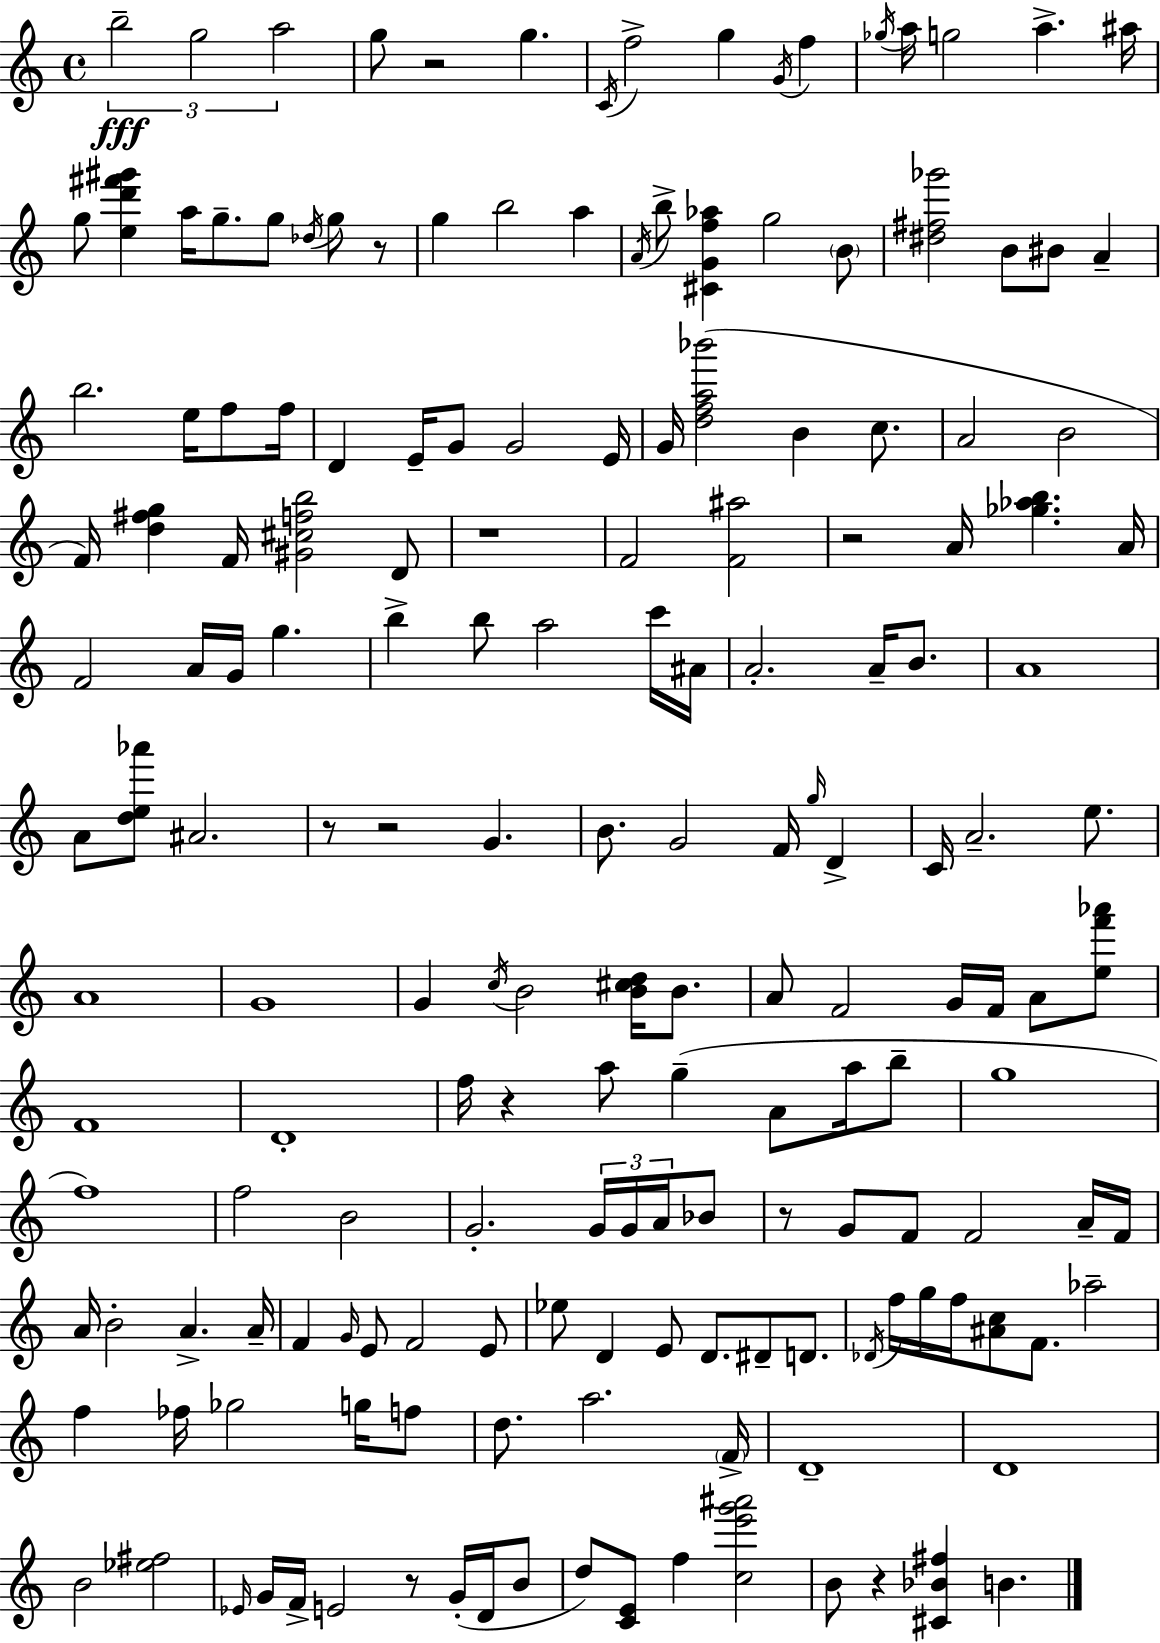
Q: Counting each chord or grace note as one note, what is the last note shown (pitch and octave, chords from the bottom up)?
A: B4